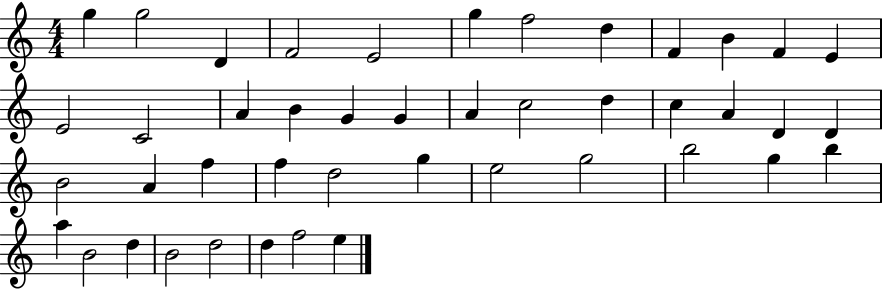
{
  \clef treble
  \numericTimeSignature
  \time 4/4
  \key c \major
  g''4 g''2 d'4 | f'2 e'2 | g''4 f''2 d''4 | f'4 b'4 f'4 e'4 | \break e'2 c'2 | a'4 b'4 g'4 g'4 | a'4 c''2 d''4 | c''4 a'4 d'4 d'4 | \break b'2 a'4 f''4 | f''4 d''2 g''4 | e''2 g''2 | b''2 g''4 b''4 | \break a''4 b'2 d''4 | b'2 d''2 | d''4 f''2 e''4 | \bar "|."
}